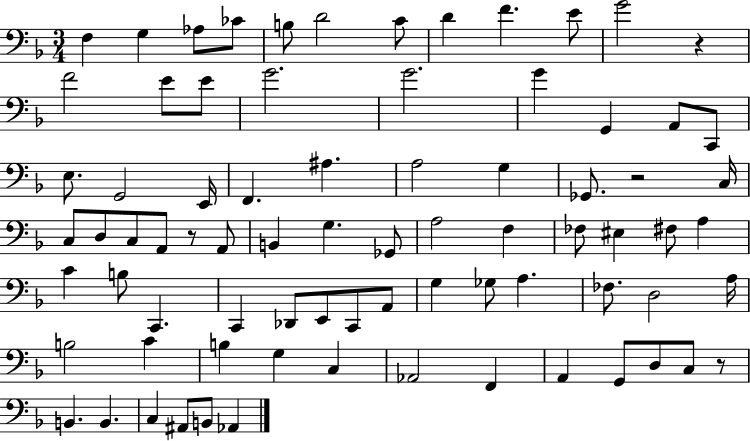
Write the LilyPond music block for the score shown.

{
  \clef bass
  \numericTimeSignature
  \time 3/4
  \key f \major
  f4 g4 aes8 ces'8 | b8 d'2 c'8 | d'4 f'4. e'8 | g'2 r4 | \break f'2 e'8 e'8 | g'2. | g'2. | g'4 g,4 a,8 c,8 | \break e8. g,2 e,16 | f,4. ais4. | a2 g4 | ges,8. r2 c16 | \break c8 d8 c8 a,8 r8 a,8 | b,4 g4. ges,8 | a2 f4 | fes8 eis4 fis8 a4 | \break c'4 b8 c,4. | c,4 des,8 e,8 c,8 a,8 | g4 ges8 a4. | fes8. d2 a16 | \break b2 c'4 | b4 g4 c4 | aes,2 f,4 | a,4 g,8 d8 c8 r8 | \break b,4. b,4. | c4 ais,8 b,8 aes,4 | \bar "|."
}